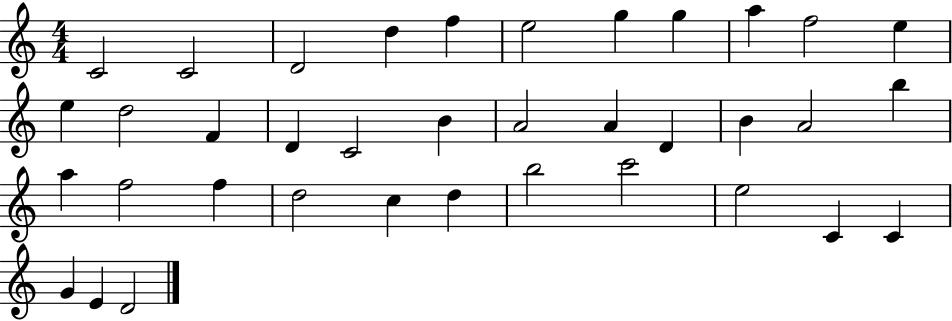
{
  \clef treble
  \numericTimeSignature
  \time 4/4
  \key c \major
  c'2 c'2 | d'2 d''4 f''4 | e''2 g''4 g''4 | a''4 f''2 e''4 | \break e''4 d''2 f'4 | d'4 c'2 b'4 | a'2 a'4 d'4 | b'4 a'2 b''4 | \break a''4 f''2 f''4 | d''2 c''4 d''4 | b''2 c'''2 | e''2 c'4 c'4 | \break g'4 e'4 d'2 | \bar "|."
}